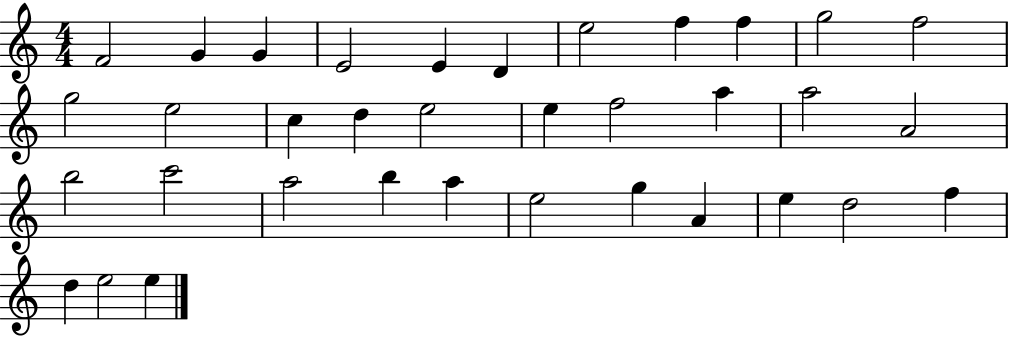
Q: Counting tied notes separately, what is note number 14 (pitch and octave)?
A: C5